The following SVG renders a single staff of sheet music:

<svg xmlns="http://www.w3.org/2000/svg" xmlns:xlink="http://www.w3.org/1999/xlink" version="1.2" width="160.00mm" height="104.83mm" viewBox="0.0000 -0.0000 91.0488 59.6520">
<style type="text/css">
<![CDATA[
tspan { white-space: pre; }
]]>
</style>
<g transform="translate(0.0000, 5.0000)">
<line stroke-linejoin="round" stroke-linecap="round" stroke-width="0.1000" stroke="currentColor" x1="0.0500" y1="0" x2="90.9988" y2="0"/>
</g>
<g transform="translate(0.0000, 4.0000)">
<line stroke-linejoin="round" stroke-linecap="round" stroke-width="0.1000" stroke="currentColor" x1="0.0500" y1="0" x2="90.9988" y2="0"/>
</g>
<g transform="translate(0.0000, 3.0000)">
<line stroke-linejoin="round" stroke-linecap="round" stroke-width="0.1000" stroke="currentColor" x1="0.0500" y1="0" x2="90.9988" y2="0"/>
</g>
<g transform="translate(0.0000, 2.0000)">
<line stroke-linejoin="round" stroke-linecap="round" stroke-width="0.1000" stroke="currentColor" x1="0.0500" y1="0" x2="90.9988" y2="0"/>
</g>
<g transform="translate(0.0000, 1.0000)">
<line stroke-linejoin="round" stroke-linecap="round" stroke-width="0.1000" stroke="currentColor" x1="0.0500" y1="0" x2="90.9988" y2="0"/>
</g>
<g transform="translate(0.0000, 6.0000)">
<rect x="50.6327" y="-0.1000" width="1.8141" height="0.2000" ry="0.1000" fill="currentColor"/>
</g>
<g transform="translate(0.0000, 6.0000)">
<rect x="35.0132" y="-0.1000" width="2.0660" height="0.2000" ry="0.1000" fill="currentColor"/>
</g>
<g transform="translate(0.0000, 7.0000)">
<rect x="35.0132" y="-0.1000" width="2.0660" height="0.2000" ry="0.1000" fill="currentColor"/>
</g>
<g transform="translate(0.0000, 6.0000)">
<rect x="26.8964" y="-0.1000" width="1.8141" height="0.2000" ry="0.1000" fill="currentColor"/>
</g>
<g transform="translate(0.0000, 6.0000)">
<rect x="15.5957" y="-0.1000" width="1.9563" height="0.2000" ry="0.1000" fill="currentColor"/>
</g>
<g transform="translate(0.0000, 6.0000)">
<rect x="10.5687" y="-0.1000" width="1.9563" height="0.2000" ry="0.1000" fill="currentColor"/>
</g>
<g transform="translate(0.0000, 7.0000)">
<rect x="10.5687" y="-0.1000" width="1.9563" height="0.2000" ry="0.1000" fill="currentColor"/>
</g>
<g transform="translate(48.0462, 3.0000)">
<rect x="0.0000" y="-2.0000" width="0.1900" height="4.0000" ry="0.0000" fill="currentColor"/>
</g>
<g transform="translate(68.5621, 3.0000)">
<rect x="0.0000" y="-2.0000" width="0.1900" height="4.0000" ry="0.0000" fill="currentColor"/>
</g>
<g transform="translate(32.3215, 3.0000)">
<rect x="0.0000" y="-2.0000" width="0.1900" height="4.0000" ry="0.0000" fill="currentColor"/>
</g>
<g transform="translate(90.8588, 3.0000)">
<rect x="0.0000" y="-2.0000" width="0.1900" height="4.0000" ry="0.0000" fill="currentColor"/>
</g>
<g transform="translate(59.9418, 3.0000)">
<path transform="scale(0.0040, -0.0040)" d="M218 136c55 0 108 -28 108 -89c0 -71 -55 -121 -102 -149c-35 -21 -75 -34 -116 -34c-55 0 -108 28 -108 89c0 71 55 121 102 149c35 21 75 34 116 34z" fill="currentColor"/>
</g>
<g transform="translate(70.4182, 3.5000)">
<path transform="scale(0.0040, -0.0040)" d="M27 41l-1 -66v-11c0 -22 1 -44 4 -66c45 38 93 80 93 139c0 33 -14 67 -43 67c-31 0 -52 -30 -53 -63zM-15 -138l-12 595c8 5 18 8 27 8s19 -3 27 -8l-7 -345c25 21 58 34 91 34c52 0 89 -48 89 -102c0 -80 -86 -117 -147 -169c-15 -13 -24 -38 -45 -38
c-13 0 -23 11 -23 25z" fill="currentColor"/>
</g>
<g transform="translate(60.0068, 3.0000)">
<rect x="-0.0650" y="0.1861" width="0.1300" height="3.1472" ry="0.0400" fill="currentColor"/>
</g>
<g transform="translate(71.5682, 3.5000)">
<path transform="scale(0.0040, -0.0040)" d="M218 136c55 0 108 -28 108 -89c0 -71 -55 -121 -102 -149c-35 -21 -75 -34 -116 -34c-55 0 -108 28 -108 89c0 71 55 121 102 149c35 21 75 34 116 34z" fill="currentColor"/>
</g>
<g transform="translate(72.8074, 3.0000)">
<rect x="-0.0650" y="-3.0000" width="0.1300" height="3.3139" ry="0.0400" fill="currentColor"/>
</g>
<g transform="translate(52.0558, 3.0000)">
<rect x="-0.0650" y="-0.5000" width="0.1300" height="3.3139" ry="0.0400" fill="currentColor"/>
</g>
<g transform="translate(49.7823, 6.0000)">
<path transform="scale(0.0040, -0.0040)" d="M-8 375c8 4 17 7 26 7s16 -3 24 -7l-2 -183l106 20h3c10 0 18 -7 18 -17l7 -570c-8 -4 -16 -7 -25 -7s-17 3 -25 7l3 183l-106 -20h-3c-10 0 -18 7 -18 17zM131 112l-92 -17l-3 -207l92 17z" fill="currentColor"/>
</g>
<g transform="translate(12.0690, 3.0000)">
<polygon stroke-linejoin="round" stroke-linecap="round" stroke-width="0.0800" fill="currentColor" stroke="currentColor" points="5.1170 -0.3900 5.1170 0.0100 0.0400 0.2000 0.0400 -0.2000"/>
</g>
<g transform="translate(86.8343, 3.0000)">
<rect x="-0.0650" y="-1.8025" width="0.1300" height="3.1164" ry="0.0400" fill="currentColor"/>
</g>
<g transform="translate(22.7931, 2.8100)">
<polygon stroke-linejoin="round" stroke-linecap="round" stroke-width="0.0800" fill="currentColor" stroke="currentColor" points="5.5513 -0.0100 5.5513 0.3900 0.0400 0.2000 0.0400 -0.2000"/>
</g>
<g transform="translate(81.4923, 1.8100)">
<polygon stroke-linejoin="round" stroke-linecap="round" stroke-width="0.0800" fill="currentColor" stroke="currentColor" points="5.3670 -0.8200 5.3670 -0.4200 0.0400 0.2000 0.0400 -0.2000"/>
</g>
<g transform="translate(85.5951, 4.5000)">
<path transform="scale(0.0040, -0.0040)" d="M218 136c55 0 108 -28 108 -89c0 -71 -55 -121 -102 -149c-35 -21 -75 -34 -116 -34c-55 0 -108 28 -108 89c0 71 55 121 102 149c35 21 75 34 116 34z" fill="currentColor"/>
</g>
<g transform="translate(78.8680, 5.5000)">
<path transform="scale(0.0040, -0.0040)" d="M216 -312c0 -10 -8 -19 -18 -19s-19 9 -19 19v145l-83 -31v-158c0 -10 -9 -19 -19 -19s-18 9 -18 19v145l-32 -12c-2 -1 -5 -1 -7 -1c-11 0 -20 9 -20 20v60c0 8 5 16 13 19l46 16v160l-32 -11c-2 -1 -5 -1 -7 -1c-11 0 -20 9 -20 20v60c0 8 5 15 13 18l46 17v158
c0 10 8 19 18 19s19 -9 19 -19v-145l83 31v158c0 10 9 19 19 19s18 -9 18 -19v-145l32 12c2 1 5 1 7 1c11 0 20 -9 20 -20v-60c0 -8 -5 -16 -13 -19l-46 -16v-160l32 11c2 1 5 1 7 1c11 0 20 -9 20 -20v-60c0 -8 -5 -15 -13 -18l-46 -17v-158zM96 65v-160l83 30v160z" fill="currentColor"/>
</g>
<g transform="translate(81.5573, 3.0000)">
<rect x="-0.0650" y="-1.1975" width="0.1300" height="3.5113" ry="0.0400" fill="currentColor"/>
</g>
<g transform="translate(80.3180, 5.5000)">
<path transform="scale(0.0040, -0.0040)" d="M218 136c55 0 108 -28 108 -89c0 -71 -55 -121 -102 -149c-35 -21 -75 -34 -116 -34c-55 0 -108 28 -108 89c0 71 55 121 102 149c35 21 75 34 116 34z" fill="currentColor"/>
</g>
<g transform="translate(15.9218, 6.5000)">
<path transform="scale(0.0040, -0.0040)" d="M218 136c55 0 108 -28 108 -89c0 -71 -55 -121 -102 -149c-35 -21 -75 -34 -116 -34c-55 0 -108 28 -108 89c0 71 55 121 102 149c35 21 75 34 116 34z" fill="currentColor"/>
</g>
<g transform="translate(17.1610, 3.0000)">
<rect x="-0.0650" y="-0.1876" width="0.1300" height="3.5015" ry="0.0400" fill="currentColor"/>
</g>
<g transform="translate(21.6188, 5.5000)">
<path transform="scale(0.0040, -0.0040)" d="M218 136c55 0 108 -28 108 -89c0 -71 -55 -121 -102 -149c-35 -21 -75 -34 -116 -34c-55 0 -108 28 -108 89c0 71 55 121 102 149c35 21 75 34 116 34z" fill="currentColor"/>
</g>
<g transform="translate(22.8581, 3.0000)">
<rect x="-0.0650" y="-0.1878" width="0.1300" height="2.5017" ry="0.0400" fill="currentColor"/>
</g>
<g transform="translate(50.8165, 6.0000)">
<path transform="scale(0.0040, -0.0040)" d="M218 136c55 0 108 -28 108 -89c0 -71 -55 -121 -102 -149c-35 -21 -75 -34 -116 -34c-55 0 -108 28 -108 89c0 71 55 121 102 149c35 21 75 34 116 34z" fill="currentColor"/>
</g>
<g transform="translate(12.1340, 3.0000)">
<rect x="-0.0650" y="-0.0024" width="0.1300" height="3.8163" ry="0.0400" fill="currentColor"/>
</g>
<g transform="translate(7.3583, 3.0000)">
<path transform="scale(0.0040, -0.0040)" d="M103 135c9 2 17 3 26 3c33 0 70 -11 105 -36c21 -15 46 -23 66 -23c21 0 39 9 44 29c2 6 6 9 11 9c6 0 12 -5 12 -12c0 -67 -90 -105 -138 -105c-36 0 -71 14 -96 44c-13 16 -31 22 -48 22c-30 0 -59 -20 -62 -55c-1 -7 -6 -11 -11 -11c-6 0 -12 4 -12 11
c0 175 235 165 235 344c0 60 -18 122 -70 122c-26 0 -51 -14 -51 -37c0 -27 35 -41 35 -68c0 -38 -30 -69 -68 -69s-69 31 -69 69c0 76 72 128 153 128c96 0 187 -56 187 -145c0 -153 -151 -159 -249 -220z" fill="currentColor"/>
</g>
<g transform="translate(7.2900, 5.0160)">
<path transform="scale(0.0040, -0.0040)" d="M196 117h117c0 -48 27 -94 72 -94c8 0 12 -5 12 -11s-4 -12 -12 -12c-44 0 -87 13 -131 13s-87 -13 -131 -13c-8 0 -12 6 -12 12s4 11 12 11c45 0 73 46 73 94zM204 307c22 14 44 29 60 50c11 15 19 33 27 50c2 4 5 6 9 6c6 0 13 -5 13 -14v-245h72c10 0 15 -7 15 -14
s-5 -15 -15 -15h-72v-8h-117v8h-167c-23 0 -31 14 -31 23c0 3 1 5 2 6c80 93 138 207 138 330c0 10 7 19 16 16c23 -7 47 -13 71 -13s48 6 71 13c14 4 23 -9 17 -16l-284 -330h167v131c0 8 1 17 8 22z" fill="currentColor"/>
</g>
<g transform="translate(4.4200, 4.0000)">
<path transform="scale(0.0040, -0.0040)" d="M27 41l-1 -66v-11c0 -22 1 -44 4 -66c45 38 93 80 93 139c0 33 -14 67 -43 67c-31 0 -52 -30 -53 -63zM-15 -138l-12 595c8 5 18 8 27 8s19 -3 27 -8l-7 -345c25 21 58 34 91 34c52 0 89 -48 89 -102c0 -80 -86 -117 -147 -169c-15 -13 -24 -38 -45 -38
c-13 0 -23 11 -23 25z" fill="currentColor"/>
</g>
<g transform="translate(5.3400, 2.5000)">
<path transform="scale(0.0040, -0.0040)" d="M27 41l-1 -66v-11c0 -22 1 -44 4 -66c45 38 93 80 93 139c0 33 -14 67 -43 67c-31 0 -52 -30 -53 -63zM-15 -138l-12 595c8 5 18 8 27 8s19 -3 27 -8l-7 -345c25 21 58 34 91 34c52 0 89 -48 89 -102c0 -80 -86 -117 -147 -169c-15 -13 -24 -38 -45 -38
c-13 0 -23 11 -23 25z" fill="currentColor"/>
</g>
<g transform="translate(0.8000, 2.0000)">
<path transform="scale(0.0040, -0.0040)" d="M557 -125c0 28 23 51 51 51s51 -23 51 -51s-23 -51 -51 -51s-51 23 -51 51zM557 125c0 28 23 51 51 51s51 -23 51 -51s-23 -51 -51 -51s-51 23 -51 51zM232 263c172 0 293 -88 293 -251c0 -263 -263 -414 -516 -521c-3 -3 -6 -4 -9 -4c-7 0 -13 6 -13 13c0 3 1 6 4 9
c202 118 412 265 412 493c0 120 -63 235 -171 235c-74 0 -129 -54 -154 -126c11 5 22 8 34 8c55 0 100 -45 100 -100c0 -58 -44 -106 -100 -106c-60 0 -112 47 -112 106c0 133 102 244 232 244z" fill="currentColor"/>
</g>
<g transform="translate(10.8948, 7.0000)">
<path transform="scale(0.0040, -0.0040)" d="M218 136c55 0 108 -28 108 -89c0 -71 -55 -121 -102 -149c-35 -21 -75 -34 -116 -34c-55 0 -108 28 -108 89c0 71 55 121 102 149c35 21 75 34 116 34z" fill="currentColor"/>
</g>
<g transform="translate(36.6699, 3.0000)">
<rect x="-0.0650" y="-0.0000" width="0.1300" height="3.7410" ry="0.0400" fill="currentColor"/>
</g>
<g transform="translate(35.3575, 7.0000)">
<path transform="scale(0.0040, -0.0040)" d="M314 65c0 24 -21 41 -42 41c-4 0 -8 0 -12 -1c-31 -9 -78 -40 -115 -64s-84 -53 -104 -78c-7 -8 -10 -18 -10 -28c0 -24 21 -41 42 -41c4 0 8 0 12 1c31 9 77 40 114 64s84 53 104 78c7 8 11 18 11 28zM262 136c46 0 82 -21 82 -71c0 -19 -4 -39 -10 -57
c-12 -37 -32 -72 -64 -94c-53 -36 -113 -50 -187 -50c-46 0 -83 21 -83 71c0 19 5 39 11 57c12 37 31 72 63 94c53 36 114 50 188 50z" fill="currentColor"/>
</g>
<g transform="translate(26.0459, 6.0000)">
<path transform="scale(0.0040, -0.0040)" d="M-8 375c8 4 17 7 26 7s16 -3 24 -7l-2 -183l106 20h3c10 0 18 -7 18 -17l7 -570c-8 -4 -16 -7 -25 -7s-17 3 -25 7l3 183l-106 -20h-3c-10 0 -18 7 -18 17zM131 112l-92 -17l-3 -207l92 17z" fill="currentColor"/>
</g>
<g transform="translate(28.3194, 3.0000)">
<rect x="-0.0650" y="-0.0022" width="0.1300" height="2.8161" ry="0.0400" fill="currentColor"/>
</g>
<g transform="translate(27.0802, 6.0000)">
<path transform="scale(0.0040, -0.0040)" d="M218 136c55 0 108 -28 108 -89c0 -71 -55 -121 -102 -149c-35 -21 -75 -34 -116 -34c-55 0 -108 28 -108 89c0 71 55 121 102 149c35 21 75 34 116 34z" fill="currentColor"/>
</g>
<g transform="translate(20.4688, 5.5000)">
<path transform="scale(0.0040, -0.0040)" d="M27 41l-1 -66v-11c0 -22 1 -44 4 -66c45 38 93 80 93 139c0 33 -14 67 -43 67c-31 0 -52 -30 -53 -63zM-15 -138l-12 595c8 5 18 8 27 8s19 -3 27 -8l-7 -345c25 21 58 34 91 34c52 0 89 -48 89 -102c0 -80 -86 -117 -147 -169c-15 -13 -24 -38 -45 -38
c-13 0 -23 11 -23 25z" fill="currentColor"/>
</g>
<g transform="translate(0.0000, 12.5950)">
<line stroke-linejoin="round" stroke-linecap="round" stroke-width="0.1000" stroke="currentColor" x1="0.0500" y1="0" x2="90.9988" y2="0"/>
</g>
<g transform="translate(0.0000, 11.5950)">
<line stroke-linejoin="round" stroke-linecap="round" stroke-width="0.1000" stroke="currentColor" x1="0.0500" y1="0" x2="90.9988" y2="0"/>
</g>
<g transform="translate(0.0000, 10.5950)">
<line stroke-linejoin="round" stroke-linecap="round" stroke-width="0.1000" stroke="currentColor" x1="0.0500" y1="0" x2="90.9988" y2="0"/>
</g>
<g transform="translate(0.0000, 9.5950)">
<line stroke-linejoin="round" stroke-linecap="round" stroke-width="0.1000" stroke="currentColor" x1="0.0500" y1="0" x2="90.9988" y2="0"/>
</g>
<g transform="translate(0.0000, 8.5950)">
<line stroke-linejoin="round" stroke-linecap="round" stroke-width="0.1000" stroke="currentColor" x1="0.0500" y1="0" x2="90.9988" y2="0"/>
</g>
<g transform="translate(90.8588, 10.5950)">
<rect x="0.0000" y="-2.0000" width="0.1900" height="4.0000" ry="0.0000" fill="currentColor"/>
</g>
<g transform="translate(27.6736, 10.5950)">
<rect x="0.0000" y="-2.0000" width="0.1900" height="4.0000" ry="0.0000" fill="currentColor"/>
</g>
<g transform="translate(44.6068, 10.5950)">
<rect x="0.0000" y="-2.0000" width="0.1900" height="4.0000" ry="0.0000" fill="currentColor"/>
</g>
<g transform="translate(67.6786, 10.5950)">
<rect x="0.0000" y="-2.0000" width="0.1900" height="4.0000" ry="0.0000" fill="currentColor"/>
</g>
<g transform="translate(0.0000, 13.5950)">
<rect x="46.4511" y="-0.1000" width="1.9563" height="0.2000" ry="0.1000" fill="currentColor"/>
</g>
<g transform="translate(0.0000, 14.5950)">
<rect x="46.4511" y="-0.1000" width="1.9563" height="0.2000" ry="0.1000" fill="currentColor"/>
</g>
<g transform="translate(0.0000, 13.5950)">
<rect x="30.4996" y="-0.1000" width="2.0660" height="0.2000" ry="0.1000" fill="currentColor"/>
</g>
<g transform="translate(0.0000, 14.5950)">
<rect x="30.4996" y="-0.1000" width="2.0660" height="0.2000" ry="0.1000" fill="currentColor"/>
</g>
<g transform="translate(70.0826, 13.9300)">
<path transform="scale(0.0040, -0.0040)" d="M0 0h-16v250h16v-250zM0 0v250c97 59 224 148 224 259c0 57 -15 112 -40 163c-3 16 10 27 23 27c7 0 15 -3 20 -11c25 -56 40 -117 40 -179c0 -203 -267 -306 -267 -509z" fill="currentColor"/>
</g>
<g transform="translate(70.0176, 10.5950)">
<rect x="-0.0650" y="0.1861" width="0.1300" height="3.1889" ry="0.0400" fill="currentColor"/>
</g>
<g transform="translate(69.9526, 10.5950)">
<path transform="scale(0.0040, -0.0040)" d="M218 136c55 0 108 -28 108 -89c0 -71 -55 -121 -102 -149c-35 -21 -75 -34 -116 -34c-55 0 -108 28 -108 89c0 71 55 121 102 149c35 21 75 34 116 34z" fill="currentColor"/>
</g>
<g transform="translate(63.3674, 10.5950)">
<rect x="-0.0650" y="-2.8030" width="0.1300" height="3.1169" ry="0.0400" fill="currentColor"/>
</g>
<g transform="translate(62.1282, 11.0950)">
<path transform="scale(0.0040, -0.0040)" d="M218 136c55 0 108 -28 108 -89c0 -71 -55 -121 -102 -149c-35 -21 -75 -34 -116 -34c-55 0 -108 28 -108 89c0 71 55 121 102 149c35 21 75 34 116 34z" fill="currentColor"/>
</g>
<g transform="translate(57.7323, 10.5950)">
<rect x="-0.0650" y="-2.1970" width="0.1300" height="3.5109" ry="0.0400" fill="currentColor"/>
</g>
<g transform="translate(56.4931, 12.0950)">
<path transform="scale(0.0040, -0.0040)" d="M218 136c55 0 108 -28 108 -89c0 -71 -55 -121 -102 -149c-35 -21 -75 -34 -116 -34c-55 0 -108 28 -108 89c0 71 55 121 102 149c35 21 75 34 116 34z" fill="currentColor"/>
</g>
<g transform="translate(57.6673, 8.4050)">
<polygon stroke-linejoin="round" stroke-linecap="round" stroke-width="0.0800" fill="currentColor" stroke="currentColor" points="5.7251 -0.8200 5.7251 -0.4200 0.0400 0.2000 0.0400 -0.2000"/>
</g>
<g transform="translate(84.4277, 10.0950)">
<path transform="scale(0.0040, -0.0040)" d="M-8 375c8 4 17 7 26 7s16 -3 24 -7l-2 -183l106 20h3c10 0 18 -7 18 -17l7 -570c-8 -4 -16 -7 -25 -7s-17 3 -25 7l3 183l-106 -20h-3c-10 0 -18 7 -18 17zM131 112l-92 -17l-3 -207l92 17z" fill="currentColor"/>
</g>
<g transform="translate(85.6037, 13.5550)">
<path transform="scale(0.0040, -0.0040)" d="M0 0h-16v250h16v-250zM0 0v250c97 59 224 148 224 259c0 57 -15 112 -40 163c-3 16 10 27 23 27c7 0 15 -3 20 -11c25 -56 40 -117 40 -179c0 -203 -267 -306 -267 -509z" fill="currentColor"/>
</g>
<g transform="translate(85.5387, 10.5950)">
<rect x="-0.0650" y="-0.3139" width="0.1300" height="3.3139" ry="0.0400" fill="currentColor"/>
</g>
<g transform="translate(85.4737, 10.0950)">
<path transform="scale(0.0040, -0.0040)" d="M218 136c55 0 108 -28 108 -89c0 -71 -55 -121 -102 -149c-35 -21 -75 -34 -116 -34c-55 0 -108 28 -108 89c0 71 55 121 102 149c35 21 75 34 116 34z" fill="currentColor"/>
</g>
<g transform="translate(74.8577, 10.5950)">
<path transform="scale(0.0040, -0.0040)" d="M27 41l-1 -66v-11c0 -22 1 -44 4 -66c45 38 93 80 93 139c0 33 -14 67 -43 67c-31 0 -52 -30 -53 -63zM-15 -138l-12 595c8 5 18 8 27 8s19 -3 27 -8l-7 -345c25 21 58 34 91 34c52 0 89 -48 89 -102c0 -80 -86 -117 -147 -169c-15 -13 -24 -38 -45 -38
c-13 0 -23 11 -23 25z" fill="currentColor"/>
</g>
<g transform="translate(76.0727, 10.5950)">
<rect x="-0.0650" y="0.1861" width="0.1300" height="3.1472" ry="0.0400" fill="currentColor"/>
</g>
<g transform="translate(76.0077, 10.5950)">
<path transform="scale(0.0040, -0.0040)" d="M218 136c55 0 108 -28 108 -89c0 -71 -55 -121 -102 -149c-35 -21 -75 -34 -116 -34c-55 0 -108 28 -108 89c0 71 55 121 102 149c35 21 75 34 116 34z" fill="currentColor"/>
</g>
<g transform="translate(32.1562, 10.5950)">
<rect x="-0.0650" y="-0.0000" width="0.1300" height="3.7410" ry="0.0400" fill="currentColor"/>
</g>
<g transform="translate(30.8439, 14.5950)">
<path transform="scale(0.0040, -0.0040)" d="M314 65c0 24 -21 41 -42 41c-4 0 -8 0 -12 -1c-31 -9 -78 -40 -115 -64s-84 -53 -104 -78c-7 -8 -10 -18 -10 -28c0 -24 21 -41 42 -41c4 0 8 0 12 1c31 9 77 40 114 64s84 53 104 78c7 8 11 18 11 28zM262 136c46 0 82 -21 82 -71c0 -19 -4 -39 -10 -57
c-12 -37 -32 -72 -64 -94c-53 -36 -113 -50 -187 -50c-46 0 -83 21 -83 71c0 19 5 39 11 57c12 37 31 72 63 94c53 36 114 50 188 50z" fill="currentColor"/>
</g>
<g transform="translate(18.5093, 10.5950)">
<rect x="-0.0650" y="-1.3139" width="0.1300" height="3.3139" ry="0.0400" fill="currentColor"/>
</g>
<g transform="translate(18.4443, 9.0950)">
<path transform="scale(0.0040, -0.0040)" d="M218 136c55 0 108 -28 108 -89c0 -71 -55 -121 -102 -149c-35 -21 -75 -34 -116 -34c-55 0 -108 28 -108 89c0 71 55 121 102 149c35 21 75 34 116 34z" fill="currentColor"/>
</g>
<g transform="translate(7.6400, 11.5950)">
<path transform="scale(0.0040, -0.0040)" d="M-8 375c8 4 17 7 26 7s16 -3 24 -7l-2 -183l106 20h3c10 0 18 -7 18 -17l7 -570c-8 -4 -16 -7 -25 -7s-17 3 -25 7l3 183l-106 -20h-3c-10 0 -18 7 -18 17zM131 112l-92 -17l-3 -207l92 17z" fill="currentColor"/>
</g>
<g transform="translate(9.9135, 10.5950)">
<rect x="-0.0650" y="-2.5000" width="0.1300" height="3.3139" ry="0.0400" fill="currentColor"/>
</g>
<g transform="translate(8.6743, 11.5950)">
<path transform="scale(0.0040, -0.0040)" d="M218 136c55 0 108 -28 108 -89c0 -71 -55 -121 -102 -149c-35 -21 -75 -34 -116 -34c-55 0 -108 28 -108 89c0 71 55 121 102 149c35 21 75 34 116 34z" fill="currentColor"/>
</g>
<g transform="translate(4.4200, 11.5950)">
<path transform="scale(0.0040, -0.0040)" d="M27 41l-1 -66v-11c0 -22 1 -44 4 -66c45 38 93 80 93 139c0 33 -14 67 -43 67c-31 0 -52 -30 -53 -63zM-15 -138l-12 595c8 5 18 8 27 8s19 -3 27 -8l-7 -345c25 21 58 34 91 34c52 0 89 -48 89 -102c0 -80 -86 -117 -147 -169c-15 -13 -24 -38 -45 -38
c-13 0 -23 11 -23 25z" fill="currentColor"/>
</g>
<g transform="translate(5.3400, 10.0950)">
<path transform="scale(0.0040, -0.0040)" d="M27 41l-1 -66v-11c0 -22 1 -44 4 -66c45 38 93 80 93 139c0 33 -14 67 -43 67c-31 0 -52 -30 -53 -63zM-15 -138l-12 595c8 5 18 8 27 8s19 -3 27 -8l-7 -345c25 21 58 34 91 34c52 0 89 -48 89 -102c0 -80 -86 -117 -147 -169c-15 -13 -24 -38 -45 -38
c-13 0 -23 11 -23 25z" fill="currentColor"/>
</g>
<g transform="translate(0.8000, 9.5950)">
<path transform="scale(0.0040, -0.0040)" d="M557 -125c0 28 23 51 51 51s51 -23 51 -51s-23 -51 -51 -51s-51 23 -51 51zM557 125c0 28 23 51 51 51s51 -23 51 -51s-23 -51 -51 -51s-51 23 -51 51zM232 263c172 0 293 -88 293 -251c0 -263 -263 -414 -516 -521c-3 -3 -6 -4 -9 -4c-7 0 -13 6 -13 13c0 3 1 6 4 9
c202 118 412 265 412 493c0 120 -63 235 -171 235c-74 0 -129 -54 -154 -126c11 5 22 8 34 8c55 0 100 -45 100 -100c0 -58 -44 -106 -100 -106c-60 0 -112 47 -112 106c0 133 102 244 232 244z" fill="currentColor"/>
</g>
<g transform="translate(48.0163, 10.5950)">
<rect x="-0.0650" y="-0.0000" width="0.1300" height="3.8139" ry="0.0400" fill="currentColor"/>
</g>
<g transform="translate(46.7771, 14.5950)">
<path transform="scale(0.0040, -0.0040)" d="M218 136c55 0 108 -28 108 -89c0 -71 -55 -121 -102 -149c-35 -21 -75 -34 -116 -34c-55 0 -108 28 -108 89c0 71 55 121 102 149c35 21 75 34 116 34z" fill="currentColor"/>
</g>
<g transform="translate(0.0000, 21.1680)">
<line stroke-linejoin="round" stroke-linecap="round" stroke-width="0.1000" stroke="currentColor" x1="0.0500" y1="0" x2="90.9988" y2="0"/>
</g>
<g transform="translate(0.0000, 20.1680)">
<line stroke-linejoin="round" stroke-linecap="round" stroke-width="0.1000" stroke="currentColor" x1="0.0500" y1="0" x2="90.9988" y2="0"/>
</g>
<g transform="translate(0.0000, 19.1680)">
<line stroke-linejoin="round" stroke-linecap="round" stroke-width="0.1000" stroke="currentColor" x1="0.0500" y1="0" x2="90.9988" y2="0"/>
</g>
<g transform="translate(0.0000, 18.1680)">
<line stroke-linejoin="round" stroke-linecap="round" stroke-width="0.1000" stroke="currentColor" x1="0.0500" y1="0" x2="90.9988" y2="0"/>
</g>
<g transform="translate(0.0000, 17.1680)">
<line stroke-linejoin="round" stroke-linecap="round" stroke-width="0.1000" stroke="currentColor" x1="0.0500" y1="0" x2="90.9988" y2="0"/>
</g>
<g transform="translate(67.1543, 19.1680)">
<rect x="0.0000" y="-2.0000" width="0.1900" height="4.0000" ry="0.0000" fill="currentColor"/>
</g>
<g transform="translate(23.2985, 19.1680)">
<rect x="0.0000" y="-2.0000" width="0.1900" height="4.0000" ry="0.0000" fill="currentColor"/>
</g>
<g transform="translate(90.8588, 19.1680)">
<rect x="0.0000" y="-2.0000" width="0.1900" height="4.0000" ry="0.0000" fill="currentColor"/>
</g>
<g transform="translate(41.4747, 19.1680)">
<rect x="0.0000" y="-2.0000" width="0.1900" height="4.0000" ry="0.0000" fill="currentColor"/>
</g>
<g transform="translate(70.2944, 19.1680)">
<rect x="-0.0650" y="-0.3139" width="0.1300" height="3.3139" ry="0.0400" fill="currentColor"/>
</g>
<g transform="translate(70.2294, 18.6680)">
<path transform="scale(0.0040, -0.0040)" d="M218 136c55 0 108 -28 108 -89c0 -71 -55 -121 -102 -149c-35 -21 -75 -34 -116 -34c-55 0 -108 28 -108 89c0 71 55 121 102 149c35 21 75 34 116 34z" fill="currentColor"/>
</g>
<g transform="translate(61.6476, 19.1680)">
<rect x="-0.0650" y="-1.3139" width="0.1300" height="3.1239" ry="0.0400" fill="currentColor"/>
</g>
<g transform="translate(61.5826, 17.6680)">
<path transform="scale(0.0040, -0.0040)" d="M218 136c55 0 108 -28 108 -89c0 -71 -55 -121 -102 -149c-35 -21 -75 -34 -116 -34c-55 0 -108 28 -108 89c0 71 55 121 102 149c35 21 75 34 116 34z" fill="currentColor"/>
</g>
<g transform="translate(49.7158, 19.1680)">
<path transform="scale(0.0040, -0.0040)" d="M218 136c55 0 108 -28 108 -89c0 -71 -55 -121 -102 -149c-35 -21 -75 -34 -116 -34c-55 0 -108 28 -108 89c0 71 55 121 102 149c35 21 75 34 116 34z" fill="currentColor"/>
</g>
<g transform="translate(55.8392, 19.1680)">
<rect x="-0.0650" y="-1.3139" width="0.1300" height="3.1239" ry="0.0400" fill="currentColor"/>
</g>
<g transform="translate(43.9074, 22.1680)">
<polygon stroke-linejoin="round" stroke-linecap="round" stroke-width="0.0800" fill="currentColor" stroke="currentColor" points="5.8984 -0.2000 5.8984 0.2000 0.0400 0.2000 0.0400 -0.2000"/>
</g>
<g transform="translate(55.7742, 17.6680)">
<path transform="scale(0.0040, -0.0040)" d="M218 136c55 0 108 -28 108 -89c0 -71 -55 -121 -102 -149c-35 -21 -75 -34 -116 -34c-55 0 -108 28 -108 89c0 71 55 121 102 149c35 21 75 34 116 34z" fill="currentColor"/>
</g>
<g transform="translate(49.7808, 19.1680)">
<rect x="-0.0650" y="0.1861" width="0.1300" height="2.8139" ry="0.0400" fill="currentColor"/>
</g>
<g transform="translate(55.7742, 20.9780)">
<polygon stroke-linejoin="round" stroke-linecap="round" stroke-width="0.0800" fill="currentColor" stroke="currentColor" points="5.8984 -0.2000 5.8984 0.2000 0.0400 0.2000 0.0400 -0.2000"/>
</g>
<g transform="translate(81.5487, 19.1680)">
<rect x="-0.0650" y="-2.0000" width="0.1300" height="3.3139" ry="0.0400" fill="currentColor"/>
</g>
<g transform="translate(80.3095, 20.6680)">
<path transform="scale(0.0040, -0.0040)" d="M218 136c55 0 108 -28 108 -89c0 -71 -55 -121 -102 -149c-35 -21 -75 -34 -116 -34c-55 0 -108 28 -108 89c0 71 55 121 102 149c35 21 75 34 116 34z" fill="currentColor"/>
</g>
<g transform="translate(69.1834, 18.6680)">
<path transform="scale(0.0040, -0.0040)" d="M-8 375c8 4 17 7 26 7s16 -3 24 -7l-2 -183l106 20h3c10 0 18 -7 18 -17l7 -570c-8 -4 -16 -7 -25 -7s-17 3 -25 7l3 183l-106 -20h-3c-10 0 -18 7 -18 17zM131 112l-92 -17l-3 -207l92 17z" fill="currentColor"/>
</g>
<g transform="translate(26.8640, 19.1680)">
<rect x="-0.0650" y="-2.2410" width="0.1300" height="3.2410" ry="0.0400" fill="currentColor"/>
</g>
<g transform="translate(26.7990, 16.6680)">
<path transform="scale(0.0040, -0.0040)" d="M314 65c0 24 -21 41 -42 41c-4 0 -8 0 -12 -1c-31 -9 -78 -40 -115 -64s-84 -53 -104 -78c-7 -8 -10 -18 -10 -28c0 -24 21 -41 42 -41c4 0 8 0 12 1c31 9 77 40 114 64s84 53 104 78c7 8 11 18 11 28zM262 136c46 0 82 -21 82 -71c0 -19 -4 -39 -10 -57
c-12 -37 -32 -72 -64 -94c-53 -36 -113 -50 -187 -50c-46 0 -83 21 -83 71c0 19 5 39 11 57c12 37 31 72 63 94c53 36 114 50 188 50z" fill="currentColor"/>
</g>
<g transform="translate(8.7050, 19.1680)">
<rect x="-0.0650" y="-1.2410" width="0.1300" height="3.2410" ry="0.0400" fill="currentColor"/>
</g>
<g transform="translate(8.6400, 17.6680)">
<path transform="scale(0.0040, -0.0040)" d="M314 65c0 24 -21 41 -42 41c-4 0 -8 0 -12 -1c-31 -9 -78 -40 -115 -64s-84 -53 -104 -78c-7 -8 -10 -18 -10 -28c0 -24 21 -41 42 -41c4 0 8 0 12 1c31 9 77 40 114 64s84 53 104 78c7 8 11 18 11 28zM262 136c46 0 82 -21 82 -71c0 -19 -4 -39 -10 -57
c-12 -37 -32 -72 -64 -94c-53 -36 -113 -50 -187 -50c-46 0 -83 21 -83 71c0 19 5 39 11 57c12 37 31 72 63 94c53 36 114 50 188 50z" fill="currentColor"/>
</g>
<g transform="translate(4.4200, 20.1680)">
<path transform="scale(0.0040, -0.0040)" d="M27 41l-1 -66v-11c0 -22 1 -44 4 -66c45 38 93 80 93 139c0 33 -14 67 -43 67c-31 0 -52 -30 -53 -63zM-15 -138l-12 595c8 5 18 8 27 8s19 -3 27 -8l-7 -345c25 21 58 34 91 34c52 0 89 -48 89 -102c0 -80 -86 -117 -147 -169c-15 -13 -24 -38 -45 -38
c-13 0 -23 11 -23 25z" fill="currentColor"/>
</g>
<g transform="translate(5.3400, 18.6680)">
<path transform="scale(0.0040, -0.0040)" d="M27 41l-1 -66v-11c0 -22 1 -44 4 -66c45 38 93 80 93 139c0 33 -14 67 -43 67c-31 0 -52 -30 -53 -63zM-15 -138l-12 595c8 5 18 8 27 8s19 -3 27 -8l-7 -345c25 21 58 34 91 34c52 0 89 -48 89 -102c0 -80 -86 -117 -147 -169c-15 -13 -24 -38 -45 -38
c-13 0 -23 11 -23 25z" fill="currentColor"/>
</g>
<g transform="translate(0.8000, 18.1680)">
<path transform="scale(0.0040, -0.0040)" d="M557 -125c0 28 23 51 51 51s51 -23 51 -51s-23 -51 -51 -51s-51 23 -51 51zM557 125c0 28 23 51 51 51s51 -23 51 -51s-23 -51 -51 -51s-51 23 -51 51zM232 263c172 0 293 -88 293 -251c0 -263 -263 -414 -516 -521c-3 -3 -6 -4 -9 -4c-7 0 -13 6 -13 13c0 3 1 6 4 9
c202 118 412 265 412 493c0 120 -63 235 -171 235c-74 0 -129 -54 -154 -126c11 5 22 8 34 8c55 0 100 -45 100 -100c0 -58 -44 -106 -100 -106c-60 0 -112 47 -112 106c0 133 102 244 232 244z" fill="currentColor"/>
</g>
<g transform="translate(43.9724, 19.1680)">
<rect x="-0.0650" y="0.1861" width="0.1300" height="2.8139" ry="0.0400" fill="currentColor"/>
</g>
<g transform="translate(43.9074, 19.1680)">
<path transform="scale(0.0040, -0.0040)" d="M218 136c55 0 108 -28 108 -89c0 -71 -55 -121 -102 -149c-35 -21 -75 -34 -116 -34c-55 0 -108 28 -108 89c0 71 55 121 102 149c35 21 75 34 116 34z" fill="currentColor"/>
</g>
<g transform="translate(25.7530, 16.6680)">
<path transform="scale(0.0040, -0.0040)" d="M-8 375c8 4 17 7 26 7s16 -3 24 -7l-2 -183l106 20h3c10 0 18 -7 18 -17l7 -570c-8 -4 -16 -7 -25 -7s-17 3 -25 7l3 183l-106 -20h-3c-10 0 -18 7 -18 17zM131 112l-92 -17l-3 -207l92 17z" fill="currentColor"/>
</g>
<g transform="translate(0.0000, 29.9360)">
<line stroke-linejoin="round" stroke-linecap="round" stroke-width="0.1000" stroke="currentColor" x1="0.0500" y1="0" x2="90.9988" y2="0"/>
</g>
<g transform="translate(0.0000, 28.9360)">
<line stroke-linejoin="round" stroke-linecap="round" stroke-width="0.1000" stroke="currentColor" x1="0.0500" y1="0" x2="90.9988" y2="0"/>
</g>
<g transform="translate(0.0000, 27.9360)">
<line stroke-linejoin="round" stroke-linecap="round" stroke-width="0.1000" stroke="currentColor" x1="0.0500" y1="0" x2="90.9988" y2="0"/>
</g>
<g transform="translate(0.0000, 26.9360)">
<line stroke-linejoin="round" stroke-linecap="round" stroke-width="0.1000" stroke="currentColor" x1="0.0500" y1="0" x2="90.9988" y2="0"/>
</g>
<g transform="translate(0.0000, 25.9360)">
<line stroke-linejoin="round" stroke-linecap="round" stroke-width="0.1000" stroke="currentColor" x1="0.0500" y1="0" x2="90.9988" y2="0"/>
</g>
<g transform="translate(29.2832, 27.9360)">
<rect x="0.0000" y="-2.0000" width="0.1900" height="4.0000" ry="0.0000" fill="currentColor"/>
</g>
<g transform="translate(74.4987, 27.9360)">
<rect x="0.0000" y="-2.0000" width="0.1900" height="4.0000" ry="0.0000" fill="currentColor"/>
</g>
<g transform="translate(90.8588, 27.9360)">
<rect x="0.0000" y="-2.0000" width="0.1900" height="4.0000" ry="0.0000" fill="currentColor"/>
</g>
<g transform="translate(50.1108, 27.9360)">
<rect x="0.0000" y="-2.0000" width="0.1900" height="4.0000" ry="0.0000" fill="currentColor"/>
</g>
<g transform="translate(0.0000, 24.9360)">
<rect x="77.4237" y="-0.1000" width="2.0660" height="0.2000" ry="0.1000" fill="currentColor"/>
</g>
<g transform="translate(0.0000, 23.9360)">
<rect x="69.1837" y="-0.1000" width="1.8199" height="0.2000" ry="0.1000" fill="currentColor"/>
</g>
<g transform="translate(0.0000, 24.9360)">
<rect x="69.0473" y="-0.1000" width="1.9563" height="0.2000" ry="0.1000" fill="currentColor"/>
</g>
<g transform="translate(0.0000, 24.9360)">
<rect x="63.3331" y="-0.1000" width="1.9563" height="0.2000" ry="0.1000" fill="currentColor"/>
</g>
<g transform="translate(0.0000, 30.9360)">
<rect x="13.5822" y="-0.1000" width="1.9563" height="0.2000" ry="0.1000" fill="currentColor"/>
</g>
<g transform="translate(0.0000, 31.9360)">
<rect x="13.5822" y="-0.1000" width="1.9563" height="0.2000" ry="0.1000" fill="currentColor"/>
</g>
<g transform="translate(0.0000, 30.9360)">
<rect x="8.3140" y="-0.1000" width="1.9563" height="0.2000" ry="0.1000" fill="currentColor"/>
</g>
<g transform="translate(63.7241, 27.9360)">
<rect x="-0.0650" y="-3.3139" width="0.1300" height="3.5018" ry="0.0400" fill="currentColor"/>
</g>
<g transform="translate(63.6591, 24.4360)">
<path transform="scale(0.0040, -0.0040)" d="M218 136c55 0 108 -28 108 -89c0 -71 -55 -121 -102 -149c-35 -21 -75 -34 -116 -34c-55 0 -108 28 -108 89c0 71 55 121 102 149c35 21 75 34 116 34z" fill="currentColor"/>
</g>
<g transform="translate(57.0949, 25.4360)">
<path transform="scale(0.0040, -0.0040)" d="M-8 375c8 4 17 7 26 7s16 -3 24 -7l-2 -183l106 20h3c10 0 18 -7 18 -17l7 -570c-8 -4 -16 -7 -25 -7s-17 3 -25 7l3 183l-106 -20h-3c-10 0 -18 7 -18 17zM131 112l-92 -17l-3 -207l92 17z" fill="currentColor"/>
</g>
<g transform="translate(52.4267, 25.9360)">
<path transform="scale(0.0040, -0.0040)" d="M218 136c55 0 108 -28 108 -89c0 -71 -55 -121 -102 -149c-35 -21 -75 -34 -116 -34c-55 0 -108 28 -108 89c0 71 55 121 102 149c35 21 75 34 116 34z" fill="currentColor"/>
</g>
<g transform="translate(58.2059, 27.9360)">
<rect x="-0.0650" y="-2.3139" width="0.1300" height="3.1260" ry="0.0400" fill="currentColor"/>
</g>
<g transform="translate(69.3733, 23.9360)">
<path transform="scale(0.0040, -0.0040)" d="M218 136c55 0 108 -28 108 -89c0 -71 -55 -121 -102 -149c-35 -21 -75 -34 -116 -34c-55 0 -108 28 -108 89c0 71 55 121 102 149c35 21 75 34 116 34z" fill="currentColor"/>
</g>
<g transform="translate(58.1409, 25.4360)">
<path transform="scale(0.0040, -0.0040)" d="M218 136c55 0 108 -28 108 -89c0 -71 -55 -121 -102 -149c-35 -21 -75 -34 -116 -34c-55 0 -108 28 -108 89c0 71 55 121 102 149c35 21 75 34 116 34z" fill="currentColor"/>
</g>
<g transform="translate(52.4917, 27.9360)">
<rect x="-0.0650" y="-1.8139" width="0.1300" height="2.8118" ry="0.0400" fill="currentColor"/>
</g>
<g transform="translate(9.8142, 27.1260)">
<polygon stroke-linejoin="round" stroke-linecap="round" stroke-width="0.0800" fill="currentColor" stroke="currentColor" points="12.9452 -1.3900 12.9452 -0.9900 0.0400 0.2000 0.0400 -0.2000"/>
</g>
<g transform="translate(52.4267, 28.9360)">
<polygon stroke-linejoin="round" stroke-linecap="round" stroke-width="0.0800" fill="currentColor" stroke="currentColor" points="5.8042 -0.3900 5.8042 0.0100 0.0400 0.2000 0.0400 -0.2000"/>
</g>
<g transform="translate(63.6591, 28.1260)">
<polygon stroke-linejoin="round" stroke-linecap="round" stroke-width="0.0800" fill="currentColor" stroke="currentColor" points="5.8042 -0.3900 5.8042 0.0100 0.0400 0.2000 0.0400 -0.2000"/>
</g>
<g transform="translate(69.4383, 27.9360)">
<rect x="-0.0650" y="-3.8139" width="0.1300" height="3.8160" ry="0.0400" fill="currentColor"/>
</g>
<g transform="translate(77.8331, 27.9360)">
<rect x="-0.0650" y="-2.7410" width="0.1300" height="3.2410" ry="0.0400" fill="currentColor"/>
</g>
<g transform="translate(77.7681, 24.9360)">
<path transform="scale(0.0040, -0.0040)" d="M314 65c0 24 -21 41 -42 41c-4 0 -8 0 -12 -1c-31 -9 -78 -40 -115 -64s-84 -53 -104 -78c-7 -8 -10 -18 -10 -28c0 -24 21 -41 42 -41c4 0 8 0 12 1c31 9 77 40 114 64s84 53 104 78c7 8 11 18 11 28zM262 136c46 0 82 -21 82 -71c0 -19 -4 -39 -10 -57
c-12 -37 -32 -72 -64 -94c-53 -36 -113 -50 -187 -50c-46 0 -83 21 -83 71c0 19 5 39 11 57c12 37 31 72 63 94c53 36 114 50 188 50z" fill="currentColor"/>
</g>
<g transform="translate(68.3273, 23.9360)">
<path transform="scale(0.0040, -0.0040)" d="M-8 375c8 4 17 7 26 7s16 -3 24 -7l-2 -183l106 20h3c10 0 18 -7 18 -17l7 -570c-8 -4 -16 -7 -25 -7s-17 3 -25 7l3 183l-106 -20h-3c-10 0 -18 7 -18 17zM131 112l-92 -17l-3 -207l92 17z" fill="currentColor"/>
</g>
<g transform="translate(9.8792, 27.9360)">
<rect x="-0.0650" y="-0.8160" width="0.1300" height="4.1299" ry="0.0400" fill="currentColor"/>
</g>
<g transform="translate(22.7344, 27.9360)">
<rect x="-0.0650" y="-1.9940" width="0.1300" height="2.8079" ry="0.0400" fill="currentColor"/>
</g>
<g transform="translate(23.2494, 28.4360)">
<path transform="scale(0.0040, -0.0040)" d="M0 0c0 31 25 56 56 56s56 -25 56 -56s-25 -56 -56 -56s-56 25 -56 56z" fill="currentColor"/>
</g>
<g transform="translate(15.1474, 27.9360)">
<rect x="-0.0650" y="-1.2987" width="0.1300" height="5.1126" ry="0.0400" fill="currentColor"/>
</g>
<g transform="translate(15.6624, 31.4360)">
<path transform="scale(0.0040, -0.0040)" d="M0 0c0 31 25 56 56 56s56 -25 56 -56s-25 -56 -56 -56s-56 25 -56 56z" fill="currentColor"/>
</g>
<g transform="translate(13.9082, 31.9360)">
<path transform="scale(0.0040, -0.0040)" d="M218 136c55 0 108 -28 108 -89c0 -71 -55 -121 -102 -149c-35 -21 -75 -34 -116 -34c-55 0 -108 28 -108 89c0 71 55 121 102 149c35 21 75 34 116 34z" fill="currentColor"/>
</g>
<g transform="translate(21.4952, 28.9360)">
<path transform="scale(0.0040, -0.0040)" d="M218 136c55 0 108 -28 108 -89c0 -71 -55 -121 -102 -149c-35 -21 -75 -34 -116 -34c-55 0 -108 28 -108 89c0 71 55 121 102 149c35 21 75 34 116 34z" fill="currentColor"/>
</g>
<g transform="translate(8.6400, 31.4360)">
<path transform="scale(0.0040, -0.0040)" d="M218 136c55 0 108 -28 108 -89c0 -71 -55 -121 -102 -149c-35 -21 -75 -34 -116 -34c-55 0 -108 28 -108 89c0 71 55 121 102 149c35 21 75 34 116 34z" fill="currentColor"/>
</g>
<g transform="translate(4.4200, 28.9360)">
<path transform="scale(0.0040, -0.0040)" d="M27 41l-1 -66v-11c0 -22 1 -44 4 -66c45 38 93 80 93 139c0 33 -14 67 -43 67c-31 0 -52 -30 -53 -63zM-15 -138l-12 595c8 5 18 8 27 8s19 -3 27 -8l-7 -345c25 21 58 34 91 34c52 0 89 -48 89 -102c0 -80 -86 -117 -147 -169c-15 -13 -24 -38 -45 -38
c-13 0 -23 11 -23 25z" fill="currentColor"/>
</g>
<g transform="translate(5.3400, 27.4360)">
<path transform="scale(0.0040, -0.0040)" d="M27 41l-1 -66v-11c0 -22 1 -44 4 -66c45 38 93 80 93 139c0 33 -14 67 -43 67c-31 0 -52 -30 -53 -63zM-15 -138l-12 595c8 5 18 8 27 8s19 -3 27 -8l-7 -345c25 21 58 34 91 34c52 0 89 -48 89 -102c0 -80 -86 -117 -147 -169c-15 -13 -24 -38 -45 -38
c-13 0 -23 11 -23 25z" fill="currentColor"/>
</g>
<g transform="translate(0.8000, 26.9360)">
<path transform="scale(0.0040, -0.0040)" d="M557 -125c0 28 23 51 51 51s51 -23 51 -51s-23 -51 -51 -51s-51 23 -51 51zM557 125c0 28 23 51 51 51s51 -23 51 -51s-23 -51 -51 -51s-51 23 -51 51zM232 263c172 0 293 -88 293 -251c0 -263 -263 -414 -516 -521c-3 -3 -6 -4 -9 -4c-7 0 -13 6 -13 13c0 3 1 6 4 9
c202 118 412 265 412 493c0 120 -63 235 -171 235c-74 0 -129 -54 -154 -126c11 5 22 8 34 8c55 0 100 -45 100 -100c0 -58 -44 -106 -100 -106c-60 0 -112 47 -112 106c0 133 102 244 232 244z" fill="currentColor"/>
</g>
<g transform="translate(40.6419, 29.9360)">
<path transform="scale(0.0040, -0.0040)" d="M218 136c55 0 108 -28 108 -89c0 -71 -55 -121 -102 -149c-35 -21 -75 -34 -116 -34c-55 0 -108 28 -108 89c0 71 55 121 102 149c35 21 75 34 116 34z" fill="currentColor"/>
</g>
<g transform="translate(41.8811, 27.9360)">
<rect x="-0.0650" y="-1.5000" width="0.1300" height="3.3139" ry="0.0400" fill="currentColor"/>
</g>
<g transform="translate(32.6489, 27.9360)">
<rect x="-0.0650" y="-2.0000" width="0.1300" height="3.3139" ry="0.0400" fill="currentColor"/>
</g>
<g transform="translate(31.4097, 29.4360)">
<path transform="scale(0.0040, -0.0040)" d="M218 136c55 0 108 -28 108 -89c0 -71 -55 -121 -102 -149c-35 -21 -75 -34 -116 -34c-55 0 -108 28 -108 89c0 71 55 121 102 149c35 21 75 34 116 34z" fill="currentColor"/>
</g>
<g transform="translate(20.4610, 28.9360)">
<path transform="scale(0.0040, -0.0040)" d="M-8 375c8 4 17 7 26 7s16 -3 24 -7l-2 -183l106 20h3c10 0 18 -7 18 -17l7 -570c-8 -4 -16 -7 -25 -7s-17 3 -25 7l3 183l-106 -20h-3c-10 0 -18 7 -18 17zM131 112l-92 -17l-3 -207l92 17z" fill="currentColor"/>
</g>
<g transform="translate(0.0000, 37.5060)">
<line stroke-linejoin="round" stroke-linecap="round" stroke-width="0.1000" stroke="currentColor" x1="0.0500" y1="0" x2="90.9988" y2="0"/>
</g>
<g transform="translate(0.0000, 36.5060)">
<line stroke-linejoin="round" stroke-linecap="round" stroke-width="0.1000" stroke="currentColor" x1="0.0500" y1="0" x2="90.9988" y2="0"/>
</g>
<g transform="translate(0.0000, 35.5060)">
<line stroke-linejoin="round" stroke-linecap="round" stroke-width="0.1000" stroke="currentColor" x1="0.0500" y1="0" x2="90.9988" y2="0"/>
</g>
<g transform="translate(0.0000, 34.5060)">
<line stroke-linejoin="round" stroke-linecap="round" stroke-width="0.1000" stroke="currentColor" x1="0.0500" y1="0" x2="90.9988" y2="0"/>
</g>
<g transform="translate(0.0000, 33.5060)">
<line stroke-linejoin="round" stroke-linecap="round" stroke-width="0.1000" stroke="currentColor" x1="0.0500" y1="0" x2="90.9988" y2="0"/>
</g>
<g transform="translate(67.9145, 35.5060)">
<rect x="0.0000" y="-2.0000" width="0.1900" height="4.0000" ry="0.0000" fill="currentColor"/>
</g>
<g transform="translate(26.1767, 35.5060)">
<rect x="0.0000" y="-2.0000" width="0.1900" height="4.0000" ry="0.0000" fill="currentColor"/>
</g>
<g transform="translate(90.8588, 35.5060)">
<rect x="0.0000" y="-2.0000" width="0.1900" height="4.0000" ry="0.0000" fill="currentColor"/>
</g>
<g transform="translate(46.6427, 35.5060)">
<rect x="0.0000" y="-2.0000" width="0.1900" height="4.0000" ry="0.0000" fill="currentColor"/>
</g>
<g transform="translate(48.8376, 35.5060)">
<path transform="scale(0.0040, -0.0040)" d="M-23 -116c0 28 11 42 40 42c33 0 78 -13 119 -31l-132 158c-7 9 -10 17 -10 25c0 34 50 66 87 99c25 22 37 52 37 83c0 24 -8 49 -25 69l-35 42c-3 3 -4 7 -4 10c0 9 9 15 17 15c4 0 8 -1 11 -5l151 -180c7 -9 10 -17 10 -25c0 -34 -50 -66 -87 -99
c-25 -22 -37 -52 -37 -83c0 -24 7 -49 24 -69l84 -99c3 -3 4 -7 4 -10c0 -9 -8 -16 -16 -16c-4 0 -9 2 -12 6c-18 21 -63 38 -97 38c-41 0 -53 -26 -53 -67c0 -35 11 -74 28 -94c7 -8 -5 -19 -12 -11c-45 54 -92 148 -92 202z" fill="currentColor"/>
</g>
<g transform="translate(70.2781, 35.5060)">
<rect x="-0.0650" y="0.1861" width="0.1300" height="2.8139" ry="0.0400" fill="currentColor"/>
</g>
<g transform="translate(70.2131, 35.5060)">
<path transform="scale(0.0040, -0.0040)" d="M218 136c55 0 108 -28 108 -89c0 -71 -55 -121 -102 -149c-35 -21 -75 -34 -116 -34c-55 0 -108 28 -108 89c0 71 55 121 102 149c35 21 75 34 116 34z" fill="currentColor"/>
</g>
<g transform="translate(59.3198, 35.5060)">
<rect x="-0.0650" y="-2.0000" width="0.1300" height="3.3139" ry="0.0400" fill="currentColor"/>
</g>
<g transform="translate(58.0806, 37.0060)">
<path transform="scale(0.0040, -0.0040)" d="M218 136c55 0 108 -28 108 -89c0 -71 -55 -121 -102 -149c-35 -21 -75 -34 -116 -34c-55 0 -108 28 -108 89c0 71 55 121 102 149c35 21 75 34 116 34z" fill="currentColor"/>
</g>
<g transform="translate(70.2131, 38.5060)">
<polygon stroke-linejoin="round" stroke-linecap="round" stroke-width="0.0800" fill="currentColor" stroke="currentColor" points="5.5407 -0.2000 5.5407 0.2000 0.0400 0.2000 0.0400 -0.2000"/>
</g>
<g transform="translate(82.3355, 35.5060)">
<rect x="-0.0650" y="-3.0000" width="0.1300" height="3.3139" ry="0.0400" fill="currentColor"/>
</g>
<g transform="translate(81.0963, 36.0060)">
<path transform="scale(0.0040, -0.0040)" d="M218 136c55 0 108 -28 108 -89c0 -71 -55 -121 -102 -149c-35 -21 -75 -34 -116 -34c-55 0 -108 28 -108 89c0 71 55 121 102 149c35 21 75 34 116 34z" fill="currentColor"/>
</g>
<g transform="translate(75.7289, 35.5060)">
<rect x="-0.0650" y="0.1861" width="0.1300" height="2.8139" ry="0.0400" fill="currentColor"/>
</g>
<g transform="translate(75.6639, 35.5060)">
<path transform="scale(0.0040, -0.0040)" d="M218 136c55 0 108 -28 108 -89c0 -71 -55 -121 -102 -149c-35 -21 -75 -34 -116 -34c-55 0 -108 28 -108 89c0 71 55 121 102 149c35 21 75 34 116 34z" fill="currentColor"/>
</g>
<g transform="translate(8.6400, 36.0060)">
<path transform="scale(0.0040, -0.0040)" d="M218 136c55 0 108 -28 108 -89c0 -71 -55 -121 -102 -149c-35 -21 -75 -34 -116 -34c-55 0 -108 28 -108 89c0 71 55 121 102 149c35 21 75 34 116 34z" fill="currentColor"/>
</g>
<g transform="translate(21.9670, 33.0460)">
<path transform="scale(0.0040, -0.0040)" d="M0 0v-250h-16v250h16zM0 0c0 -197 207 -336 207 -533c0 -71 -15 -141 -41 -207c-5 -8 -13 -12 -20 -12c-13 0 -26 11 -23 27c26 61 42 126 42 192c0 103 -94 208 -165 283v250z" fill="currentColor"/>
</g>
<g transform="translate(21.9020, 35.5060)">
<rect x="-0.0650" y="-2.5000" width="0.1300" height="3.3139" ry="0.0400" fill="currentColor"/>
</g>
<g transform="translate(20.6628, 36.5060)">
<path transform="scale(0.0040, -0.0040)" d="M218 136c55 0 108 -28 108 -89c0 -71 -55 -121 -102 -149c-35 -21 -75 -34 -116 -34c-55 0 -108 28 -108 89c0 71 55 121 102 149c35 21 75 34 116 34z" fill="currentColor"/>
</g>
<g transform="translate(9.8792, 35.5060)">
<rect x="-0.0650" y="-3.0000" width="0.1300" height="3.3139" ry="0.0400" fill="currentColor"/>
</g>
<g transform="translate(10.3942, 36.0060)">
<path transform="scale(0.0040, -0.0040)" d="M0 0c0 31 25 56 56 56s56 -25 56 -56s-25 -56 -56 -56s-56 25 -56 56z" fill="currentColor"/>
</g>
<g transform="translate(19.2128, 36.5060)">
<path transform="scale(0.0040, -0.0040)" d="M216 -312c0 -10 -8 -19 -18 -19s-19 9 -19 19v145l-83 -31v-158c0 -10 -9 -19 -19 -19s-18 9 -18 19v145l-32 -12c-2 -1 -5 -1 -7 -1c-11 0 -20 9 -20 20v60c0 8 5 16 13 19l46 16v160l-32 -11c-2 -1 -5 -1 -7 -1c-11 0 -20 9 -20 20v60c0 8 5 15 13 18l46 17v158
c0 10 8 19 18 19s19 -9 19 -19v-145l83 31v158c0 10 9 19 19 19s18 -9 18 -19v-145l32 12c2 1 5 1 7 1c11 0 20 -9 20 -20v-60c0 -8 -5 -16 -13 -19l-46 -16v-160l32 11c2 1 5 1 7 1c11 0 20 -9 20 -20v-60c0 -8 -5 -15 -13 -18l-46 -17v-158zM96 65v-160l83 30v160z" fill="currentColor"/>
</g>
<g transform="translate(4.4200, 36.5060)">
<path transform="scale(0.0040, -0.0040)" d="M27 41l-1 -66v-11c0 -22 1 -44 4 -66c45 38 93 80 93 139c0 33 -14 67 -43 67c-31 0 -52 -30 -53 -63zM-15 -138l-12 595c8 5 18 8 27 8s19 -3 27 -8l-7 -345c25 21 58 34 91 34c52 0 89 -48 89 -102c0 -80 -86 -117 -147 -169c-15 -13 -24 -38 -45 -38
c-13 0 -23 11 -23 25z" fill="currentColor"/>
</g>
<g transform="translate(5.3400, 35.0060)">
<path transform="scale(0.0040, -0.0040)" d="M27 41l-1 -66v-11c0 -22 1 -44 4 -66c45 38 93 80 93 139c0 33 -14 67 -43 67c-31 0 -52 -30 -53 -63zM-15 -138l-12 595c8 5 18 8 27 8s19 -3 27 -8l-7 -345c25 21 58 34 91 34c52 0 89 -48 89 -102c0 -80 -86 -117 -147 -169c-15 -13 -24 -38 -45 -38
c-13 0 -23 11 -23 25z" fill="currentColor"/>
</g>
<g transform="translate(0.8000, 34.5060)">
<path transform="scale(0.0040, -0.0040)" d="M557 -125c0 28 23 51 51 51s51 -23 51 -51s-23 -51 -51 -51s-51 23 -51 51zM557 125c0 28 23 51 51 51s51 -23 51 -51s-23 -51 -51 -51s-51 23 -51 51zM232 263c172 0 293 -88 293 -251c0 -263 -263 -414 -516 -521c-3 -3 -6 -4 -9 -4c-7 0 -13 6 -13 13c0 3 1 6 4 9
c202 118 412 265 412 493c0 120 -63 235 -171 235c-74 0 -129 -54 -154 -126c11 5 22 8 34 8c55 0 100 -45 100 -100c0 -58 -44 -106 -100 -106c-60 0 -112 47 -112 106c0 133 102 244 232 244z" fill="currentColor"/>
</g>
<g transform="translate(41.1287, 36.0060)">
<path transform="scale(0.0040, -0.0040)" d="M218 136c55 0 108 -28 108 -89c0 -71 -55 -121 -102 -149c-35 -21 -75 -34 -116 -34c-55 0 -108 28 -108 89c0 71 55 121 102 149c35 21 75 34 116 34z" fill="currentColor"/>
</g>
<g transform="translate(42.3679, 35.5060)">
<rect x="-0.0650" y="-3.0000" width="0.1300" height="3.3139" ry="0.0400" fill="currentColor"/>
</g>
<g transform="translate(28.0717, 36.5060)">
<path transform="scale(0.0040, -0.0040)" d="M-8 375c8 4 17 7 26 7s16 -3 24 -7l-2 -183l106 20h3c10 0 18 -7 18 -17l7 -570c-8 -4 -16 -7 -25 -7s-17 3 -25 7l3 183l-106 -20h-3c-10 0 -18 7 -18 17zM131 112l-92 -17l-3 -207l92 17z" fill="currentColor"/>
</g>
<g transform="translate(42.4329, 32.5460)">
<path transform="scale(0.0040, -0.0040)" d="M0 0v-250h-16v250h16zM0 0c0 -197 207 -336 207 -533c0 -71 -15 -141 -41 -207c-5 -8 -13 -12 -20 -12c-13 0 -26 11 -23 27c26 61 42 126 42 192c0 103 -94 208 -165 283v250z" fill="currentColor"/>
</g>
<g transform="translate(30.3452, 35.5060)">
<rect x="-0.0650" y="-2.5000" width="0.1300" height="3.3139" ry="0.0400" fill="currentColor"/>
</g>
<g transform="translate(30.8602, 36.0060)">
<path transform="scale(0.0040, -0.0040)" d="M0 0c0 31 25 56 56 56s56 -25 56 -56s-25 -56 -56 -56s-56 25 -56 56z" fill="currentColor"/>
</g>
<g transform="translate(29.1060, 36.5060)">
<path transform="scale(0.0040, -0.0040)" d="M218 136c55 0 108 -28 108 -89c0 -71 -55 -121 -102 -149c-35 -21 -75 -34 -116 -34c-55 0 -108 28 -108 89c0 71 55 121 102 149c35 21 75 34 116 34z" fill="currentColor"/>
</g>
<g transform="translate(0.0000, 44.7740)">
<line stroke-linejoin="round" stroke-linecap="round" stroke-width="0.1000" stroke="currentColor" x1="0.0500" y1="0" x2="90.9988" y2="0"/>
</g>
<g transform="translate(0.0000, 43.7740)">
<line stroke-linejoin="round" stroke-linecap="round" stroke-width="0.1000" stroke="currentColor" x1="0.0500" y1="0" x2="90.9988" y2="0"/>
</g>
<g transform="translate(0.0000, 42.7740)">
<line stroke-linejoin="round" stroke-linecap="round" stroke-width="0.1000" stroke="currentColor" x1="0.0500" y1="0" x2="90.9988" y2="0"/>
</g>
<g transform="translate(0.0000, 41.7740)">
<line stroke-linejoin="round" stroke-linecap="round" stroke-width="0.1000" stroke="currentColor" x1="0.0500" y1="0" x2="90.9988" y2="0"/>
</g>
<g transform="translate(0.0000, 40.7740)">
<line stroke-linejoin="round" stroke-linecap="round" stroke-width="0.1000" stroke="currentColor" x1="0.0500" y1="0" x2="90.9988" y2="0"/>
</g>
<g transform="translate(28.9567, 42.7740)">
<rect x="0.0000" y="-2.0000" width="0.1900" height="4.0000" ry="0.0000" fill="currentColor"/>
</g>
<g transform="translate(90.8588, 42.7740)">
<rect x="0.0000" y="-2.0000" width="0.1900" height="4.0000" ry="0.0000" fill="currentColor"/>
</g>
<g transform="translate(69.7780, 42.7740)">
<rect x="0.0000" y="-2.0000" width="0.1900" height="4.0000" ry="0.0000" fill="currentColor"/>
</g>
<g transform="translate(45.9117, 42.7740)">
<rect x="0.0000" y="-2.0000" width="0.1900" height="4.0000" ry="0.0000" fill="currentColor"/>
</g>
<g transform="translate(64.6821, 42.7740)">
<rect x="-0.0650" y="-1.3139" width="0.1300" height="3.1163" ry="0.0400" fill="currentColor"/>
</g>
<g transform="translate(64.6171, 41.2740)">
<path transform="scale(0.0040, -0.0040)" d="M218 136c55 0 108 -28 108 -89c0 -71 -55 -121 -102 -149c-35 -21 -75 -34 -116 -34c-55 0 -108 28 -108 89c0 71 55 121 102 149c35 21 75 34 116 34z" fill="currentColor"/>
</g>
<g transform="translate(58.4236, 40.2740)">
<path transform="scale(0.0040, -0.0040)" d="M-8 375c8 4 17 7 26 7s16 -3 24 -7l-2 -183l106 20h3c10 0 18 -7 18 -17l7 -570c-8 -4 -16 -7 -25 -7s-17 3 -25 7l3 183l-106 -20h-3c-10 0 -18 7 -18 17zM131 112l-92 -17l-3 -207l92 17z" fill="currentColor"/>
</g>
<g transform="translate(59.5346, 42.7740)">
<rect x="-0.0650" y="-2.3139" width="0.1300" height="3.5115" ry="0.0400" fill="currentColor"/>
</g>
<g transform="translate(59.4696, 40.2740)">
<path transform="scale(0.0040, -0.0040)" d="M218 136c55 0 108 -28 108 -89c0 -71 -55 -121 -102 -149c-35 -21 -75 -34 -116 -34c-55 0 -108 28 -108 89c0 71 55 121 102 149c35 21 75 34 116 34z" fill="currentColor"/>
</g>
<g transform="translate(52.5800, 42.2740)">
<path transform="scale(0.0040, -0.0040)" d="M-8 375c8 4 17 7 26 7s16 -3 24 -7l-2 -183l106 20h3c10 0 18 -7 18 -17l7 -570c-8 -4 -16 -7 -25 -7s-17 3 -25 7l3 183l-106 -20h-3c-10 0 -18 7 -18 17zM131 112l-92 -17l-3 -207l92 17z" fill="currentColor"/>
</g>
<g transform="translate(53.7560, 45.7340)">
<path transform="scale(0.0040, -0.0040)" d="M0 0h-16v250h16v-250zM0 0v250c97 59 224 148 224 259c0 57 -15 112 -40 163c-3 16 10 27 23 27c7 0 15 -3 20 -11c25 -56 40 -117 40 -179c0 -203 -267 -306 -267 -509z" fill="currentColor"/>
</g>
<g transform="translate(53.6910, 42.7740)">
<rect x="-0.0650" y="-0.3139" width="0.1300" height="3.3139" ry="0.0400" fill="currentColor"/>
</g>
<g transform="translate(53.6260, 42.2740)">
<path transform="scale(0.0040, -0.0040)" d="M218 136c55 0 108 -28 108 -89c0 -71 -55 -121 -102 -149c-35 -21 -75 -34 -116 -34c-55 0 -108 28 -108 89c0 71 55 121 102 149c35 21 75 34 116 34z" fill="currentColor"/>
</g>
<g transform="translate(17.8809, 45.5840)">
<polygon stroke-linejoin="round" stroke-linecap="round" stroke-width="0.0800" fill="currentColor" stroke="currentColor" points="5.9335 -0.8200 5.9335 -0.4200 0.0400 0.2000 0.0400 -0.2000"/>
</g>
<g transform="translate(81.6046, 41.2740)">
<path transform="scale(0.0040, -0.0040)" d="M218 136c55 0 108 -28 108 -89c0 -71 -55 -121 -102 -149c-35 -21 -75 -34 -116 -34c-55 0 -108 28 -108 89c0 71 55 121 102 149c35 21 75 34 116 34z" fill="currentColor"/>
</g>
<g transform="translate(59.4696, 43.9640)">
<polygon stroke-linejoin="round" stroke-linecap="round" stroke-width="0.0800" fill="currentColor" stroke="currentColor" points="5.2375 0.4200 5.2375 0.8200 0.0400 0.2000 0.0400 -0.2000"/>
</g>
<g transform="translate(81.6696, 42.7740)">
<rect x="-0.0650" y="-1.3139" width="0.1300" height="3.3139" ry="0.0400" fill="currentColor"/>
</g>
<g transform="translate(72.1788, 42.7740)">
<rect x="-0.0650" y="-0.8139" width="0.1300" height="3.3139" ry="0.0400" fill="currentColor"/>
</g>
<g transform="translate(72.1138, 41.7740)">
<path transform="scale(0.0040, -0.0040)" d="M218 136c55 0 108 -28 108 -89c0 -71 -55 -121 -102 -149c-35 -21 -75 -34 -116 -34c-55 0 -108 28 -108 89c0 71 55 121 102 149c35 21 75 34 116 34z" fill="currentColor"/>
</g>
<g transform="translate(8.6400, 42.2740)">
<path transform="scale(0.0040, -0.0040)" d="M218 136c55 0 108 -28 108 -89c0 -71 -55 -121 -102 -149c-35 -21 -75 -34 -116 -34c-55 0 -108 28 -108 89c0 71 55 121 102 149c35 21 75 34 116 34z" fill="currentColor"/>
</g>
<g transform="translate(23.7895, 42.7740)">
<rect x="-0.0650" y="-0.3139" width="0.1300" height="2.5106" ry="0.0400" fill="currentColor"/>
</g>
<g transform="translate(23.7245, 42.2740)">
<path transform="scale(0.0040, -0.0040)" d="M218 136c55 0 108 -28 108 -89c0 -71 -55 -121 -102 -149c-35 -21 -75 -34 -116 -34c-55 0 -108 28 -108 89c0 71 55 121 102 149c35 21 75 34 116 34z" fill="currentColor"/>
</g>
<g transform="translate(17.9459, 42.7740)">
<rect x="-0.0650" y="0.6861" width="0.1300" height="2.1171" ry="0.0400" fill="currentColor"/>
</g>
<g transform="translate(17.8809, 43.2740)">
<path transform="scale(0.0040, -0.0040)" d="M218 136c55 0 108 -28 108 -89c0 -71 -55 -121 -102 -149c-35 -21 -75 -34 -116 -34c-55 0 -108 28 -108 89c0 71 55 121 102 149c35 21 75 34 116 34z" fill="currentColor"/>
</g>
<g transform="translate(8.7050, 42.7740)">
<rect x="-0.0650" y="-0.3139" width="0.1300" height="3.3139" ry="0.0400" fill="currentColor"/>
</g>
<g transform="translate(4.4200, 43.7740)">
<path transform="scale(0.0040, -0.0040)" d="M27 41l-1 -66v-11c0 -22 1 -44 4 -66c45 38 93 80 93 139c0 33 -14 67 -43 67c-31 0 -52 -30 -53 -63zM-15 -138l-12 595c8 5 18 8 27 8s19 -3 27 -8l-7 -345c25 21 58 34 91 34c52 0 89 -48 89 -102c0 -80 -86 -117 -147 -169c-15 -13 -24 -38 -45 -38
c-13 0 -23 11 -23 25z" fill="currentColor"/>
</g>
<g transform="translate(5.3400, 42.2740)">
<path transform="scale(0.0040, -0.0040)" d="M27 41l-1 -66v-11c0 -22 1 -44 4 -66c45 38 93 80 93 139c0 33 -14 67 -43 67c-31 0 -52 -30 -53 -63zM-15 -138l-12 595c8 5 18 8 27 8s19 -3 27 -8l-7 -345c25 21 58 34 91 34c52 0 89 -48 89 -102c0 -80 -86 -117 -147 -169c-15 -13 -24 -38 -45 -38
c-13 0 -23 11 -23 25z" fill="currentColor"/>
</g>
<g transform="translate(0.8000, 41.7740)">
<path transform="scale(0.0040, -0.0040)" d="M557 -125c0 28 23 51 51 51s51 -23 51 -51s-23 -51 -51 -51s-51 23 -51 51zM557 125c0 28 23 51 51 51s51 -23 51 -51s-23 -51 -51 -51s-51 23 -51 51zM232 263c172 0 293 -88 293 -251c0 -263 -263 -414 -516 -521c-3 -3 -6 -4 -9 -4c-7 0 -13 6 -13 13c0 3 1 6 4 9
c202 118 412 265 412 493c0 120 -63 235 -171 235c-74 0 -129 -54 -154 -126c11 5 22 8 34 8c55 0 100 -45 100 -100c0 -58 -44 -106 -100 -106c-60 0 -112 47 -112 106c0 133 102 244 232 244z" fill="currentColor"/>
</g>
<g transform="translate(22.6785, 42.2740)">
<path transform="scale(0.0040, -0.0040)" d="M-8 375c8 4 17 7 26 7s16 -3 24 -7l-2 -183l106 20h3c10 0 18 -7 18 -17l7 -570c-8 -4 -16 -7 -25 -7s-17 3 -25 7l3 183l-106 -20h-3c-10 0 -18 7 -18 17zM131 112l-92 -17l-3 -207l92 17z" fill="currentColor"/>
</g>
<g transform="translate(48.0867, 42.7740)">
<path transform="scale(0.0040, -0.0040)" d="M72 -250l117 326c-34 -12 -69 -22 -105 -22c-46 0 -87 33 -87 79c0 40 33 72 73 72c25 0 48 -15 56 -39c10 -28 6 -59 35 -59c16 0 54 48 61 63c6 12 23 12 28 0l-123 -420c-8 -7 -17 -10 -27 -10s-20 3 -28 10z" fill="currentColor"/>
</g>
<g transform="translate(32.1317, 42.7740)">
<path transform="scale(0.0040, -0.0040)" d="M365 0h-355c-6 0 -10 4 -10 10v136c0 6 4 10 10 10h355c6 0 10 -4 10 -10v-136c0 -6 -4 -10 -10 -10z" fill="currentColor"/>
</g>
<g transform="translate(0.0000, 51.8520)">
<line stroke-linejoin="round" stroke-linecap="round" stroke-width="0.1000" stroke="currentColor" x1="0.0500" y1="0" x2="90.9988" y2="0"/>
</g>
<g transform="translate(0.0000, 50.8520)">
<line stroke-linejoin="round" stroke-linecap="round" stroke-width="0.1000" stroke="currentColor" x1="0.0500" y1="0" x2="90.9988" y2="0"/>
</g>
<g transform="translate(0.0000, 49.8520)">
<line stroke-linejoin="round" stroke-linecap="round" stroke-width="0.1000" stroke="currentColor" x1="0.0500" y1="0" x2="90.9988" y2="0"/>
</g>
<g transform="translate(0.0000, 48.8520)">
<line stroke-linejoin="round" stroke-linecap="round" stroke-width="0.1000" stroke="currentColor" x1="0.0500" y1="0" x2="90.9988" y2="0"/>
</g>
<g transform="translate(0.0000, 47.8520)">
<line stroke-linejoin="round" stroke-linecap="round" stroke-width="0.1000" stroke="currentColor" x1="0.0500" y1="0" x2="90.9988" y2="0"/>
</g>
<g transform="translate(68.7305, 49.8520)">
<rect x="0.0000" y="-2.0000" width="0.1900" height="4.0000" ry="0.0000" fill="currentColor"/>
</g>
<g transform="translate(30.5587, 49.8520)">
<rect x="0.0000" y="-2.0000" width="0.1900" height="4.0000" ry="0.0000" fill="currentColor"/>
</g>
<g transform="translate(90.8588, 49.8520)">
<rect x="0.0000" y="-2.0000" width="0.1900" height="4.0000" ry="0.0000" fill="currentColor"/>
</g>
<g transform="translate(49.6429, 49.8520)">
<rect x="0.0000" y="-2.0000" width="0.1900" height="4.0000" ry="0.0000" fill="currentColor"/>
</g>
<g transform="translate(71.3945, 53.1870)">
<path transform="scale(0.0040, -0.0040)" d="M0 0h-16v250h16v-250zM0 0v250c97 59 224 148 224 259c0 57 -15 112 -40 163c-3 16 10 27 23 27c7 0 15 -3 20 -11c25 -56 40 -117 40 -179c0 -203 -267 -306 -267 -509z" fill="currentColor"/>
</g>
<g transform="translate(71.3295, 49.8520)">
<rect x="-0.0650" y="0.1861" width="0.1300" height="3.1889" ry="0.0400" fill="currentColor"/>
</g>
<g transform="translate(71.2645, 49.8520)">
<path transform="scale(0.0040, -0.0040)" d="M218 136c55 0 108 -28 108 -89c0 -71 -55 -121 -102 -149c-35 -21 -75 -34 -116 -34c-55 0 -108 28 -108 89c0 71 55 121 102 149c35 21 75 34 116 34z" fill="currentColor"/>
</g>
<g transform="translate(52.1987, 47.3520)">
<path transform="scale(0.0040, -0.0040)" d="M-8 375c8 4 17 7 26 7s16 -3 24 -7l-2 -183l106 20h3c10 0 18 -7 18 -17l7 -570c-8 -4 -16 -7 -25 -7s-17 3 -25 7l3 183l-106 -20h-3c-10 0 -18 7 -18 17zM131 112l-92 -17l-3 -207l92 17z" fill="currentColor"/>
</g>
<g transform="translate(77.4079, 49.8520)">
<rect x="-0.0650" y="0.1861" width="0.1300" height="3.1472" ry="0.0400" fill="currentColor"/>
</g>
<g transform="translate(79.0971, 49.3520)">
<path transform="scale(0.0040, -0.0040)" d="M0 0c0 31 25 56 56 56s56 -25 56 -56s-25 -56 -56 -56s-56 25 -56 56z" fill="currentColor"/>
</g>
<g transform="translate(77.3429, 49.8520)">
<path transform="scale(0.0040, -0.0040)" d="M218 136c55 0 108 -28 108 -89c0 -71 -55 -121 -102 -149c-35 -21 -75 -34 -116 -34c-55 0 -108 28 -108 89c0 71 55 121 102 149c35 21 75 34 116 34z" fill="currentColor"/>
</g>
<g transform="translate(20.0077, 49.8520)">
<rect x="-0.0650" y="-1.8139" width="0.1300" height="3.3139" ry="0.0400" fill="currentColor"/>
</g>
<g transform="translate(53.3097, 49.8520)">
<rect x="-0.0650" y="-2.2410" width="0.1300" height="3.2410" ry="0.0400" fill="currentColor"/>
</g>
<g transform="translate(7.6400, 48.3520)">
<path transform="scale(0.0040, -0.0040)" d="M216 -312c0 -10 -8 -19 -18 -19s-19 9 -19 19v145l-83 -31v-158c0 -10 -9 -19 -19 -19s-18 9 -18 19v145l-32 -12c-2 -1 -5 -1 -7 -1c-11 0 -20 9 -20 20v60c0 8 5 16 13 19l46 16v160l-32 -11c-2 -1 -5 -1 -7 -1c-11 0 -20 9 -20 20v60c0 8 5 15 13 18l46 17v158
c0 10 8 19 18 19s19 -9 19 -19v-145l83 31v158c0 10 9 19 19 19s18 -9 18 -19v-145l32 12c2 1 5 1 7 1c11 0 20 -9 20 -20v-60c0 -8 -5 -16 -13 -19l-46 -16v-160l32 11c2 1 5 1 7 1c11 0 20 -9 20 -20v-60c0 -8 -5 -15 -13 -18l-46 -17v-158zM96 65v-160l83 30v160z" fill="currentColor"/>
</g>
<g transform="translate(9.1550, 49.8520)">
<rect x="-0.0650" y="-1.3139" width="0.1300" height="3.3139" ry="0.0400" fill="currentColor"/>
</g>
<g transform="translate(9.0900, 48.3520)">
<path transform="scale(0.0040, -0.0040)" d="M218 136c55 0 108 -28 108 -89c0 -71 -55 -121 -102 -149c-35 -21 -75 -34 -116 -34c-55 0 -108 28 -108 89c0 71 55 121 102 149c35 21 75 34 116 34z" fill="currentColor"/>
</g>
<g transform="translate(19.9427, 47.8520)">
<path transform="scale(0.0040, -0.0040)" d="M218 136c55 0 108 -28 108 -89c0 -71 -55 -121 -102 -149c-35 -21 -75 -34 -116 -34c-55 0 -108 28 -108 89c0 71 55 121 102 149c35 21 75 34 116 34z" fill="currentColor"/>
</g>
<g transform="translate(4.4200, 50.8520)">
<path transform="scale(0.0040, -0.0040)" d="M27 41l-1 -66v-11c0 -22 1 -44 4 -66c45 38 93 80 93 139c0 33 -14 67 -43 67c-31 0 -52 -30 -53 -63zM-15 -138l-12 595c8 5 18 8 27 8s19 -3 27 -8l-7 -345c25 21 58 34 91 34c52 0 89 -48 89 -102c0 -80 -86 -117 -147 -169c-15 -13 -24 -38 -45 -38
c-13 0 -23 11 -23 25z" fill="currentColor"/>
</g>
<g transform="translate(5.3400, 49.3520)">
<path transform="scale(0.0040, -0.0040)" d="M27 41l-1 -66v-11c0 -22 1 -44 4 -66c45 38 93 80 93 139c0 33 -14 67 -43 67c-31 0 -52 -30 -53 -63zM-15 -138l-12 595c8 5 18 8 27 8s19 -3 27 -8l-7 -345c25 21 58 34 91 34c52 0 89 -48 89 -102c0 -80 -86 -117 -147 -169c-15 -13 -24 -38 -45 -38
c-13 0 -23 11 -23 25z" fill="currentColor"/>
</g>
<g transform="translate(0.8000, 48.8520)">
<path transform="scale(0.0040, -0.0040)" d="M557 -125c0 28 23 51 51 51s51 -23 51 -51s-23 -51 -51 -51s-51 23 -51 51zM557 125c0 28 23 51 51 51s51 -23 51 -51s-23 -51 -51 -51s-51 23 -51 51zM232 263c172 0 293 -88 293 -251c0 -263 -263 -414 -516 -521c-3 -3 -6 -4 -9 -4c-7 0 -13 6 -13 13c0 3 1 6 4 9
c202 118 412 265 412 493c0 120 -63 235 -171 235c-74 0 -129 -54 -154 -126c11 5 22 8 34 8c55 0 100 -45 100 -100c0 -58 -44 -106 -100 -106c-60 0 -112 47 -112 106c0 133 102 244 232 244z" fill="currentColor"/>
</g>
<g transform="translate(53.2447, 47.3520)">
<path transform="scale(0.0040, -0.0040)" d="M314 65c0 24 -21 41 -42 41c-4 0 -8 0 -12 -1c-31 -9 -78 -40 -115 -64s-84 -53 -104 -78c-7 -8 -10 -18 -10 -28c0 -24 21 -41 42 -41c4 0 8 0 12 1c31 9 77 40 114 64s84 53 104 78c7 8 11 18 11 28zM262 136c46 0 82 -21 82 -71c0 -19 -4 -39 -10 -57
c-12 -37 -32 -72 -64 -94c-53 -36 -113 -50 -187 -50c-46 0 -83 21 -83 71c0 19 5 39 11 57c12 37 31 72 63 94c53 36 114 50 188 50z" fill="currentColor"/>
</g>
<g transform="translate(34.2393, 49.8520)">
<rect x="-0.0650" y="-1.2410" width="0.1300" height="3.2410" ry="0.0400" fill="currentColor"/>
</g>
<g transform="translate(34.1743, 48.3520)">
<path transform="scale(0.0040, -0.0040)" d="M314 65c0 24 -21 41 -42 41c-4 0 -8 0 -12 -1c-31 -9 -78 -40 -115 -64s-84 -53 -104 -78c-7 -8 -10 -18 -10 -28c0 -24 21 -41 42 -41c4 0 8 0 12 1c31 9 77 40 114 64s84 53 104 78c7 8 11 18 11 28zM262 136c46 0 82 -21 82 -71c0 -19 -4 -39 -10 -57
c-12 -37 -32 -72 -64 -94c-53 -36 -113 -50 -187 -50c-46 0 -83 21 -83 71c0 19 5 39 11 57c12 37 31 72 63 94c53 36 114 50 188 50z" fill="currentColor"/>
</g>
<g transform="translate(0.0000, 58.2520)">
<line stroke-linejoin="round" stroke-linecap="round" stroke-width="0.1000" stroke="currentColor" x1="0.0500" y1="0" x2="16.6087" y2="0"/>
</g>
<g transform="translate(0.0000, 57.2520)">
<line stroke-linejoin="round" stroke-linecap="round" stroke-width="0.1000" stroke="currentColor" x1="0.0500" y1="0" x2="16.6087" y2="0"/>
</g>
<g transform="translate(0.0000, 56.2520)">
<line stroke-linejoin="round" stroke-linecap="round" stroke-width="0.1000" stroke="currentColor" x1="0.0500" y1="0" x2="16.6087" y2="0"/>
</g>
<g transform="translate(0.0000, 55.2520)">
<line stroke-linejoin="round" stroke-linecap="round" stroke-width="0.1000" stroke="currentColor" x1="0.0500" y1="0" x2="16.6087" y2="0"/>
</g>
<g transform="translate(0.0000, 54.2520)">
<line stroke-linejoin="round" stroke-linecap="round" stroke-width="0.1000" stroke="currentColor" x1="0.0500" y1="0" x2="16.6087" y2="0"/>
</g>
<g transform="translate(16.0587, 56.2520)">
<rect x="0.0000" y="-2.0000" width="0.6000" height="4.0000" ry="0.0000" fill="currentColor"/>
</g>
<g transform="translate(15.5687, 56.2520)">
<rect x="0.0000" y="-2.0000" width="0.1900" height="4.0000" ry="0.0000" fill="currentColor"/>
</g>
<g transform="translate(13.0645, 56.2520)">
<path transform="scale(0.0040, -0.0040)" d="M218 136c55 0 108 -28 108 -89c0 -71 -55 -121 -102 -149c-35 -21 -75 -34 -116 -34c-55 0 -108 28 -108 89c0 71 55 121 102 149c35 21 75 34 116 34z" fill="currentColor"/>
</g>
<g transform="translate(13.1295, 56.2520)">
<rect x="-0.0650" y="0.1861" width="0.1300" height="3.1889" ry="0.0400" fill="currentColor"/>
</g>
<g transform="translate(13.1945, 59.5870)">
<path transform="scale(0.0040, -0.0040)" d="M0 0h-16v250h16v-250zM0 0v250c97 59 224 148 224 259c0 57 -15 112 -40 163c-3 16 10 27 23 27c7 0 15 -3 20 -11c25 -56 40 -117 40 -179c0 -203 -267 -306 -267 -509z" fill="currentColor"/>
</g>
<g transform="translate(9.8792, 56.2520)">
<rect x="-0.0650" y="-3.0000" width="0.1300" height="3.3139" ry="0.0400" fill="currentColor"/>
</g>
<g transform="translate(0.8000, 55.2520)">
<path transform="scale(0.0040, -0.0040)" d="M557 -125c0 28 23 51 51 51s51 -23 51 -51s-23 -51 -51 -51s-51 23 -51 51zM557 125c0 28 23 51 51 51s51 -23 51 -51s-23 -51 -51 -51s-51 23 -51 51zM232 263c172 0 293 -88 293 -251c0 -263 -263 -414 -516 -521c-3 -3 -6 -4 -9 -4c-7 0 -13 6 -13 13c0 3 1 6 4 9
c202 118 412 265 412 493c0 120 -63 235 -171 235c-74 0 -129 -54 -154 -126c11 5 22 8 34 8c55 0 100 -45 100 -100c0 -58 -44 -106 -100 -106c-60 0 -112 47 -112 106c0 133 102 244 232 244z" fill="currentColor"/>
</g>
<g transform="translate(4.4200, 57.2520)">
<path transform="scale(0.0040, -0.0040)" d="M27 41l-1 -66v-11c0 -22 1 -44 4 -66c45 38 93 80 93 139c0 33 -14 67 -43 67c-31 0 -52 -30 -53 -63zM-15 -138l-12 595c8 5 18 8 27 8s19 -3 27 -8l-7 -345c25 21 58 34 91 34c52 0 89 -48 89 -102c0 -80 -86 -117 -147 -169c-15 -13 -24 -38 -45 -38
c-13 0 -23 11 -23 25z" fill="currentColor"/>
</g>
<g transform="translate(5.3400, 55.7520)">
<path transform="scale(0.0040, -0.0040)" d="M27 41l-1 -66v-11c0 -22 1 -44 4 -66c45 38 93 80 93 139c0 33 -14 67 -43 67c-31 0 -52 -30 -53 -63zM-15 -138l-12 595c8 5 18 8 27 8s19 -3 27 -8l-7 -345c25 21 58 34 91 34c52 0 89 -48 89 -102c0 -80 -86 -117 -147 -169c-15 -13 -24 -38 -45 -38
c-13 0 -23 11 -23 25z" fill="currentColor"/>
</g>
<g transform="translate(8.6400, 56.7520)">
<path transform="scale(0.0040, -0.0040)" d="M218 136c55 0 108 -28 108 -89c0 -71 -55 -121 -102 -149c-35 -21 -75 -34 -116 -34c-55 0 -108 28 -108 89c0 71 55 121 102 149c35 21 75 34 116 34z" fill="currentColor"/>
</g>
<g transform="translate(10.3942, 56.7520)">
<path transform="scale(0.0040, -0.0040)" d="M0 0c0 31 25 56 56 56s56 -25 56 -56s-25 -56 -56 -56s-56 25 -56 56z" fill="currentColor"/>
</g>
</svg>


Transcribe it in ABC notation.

X:1
T:
M:2/4
L:1/8
K:Bb clef=bass
C,, D,, _F,, =E,, | C,,4 | =E,,2 D,2 | _C,2 ^F,, A,, |
=B,,2 G,2 | C,,4 | C,,2 A,, C, | D, _D,2 =E, |
G,4 | =B,4 | D, D, G, G, | =E,2 A,,2 |
D,, C,,3/2 =B,,3/2 | A,,2 G,,2 | A, =B, D =E | C4 |
C,3 ^B,, | =B,,3 C, | z2 A,,2 | D, D, C,2 |
E,2 C, =E, | z4 | z =E, =B, G, | F,2 G,2 |
^G,2 A,2 | G,4 | =B,4 | D, D,3 |
C,3 D, |]